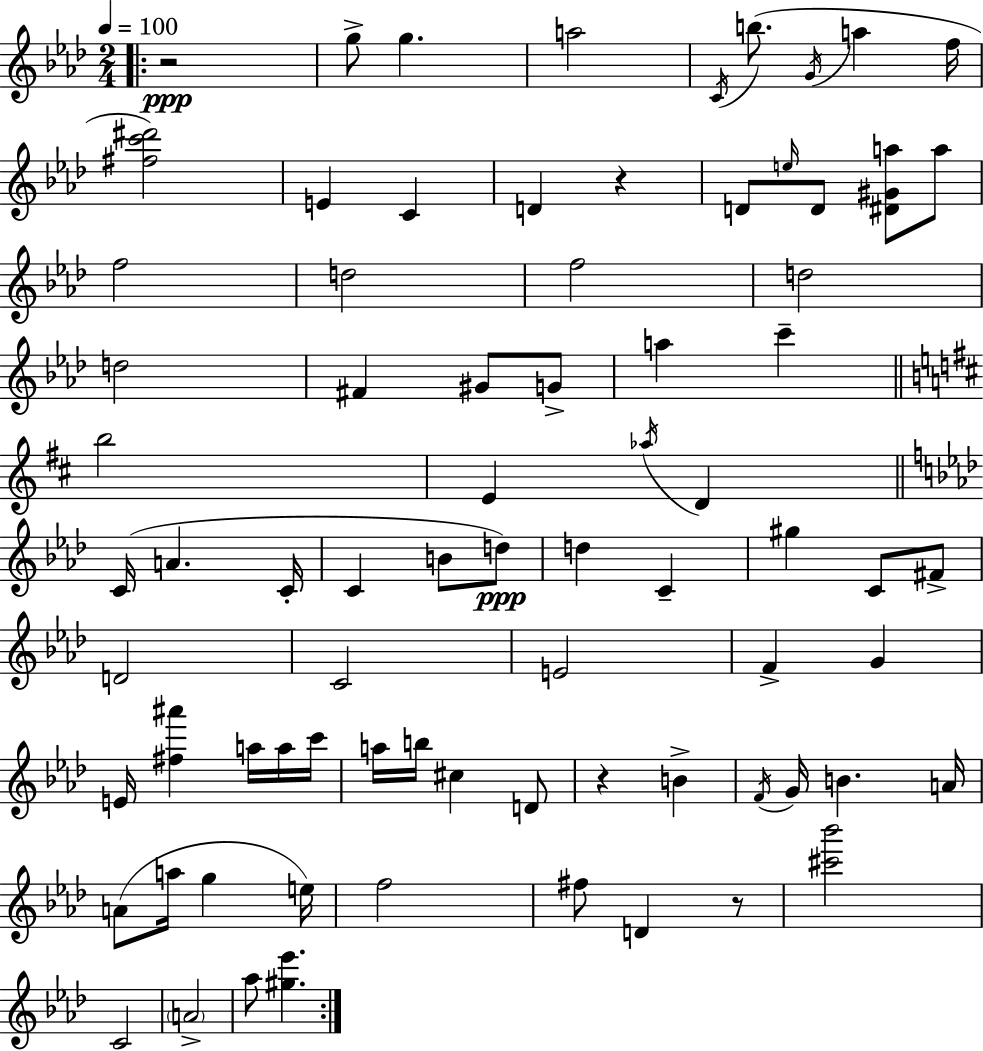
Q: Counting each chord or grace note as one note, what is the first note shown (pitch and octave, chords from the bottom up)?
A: G5